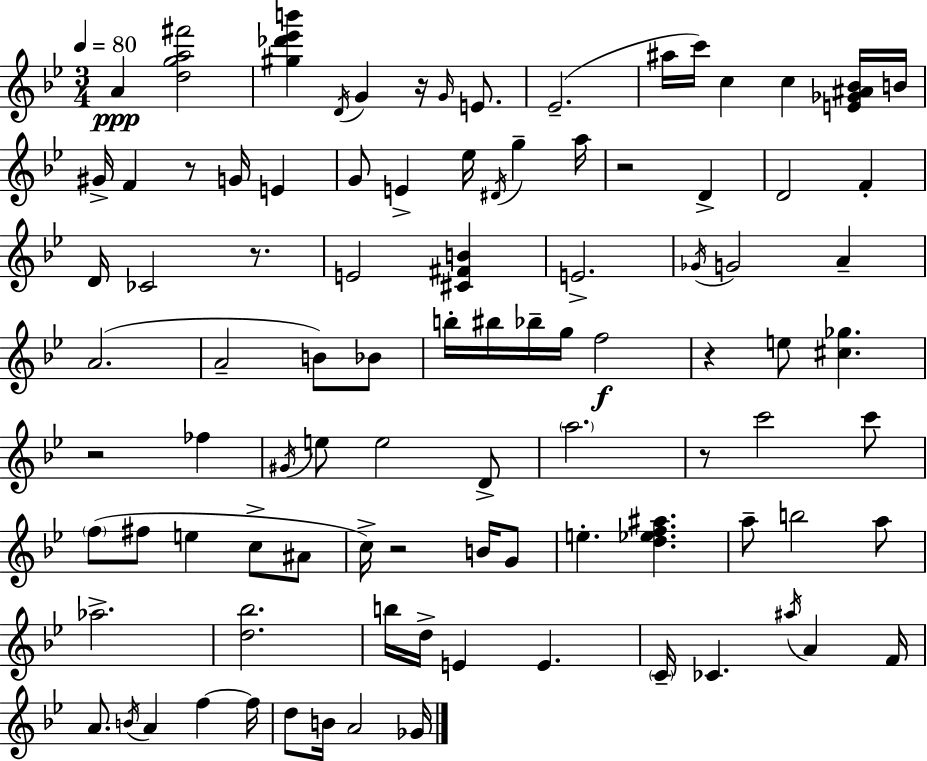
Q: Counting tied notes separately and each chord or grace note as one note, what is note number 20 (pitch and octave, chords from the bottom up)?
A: E4